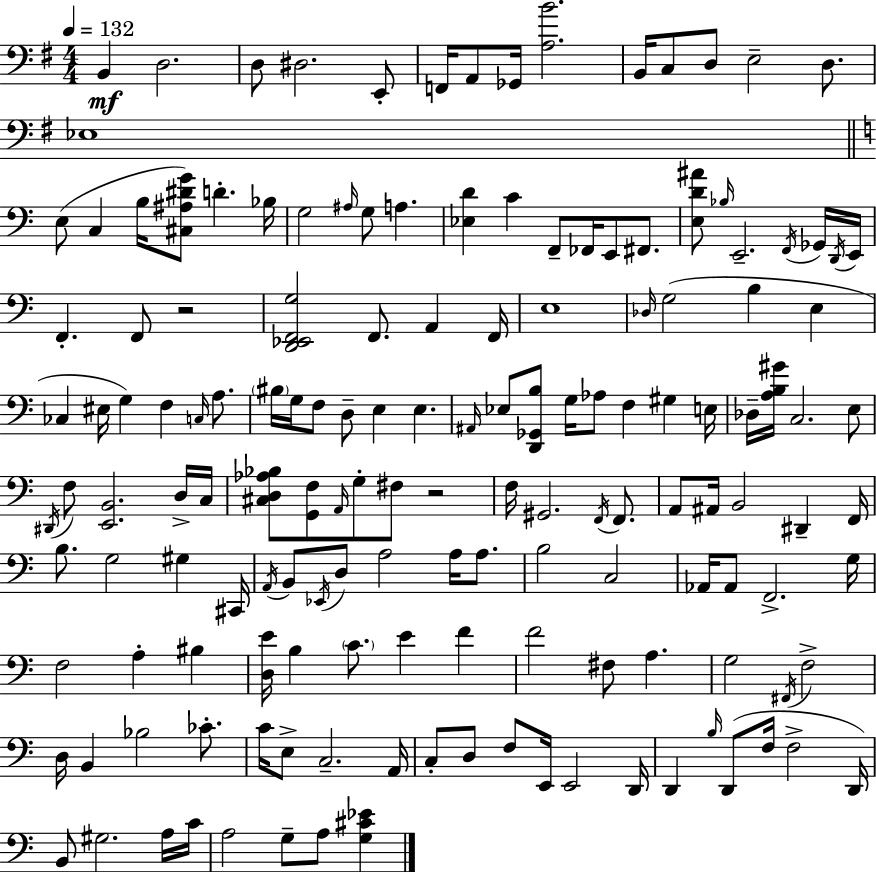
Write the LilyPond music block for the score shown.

{
  \clef bass
  \numericTimeSignature
  \time 4/4
  \key e \minor
  \tempo 4 = 132
  b,4\mf d2. | d8 dis2. e,8-. | f,16 a,8 ges,16 <a b'>2. | b,16 c8 d8 e2-- d8. | \break ees1 | \bar "||" \break \key c \major e8( c4 b16 <cis ais dis' g'>8) d'4.-. bes16 | g2 \grace { ais16 } g8 a4. | <ees d'>4 c'4 f,8-- fes,16 e,8 fis,8. | <e d' ais'>8 \grace { bes16 } e,2.-- \acciaccatura { f,16 } ges,16 \acciaccatura { d,16 } e,16 | \break f,4.-. f,8 r2 | <d, ees, f, g>2 f,8. a,4 f,16 | e1 | \grace { des16 } g2( b4 e4 | \break ces4 eis16 g4) f4 \grace { c16 } a8. | \parenthesize bis16 g16 f8 d8-- e4 e4. | \grace { ais,16 } ees8 <d, ges, b>8 g16 aes8 f4 gis4 e16 | des16-- <a b gis'>16 c2. e8 | \break \acciaccatura { dis,16 } f8 <e, b,>2. d16-> c16 | <cis d aes bes>8 <g, f>8 \grace { a,16 } g8-. fis8 r2 | f16 gis,2. \acciaccatura { f,16 } f,8. | a,8 ais,16 b,2 dis,4-- f,16 | \break b8. g2 gis4 cis,16 | \acciaccatura { a,16 } b,8 \acciaccatura { ees,16 } d8 a2 a16 a8. | b2 c2 | aes,16 aes,8 f,2.-> g16 | \break f2 a4-. bis4 | <d e'>16 b4 \parenthesize c'8. e'4 f'4 | f'2 fis8 a4. | g2 \acciaccatura { fis,16 } f2-> | \break d16 b,4 bes2 ces'8.-. | c'16 e8-> c2.-- a,16 | c8-. d8 f8 e,16 e,2 d,16 | d,4 \grace { b16 } d,8( f16 f2-> d,16) | \break b,8 gis2. a16 c'16 | a2 g8-- a8 <g cis' ees'>4 | \bar "|."
}